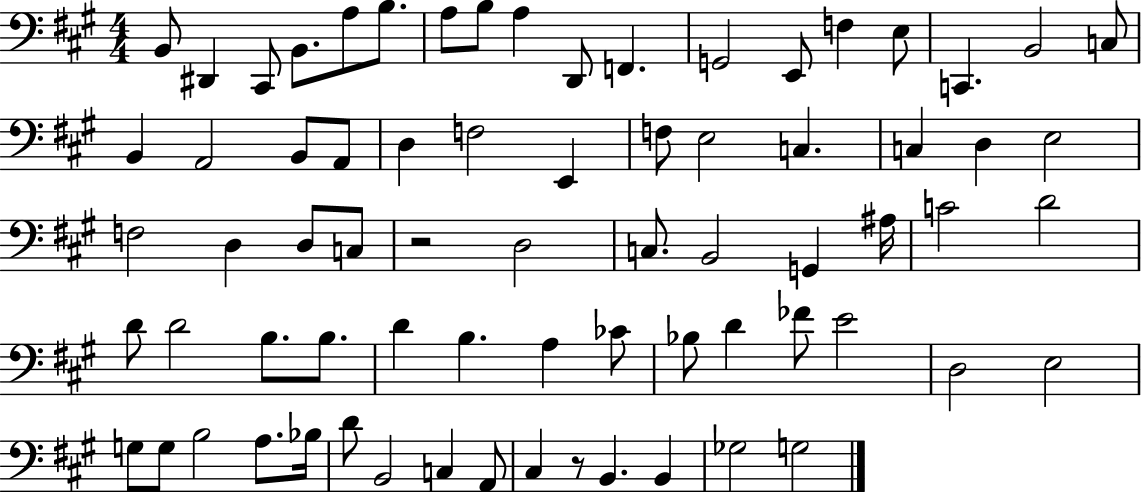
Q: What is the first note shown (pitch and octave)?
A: B2